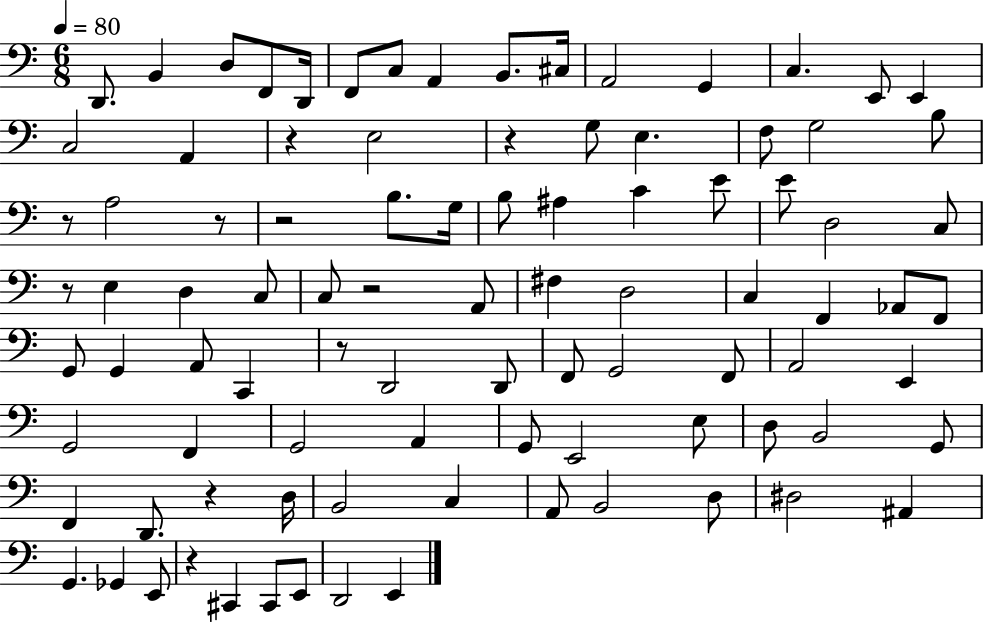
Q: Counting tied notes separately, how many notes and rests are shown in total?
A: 93